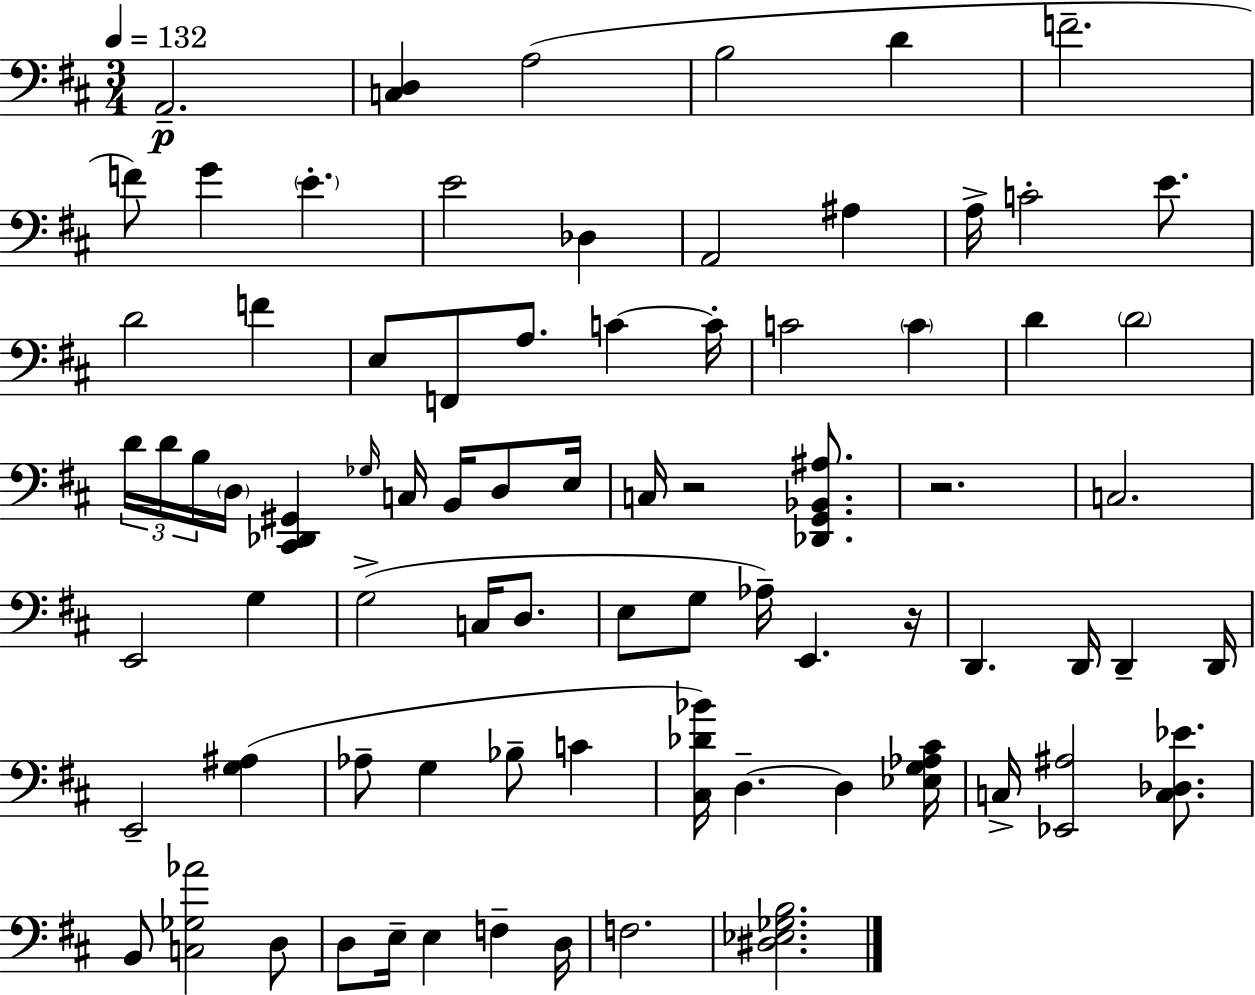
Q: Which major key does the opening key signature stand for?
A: D major